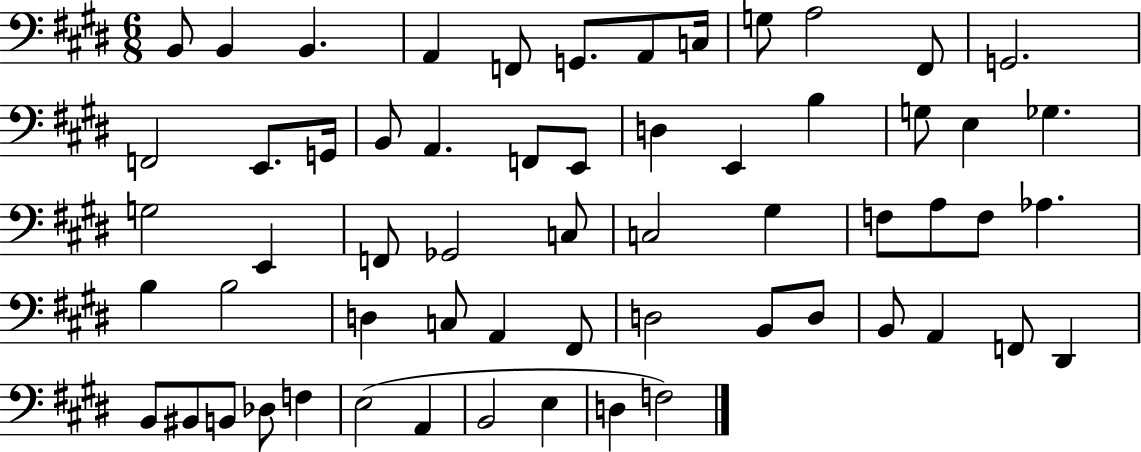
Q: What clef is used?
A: bass